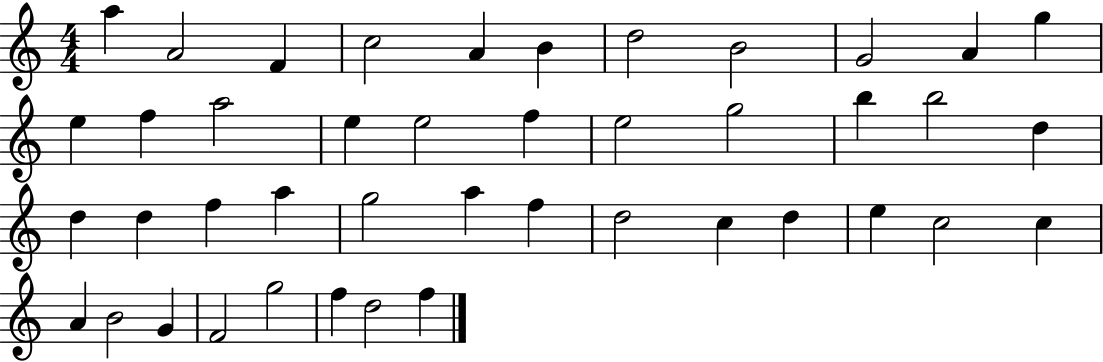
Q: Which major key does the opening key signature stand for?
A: C major